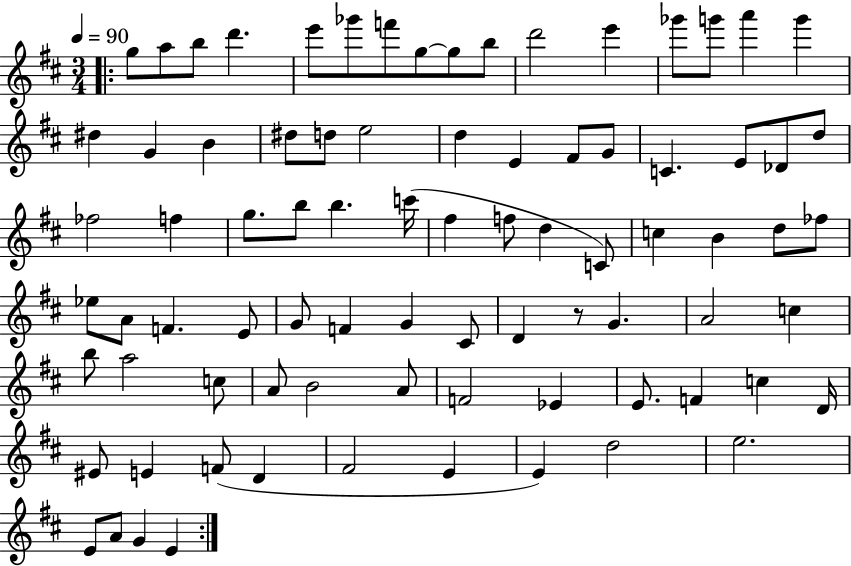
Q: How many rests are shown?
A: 1